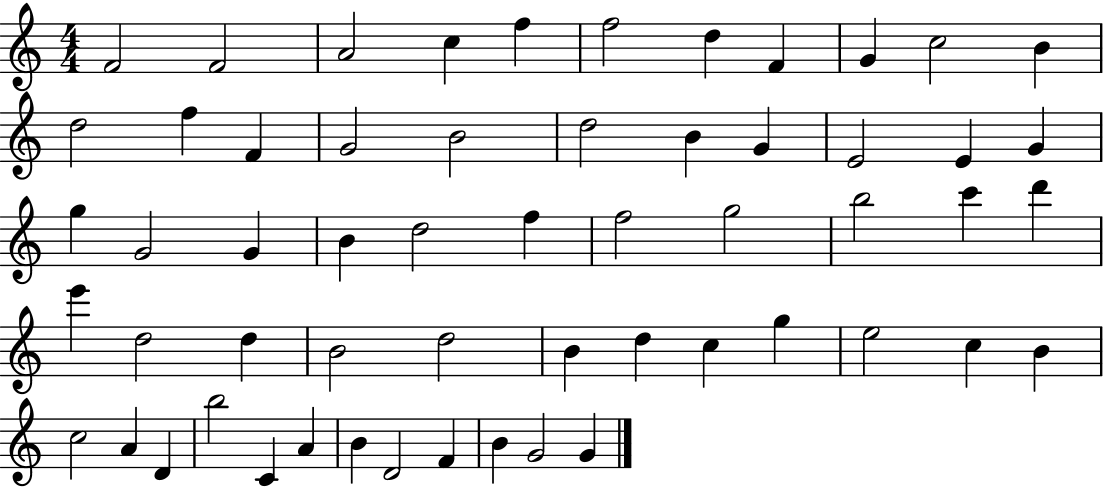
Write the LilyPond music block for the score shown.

{
  \clef treble
  \numericTimeSignature
  \time 4/4
  \key c \major
  f'2 f'2 | a'2 c''4 f''4 | f''2 d''4 f'4 | g'4 c''2 b'4 | \break d''2 f''4 f'4 | g'2 b'2 | d''2 b'4 g'4 | e'2 e'4 g'4 | \break g''4 g'2 g'4 | b'4 d''2 f''4 | f''2 g''2 | b''2 c'''4 d'''4 | \break e'''4 d''2 d''4 | b'2 d''2 | b'4 d''4 c''4 g''4 | e''2 c''4 b'4 | \break c''2 a'4 d'4 | b''2 c'4 a'4 | b'4 d'2 f'4 | b'4 g'2 g'4 | \break \bar "|."
}